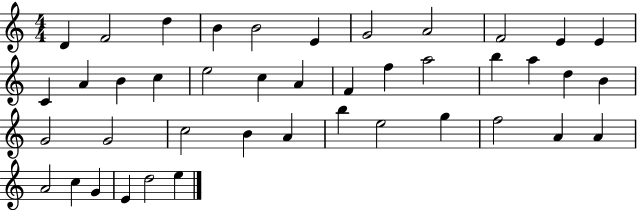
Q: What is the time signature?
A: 4/4